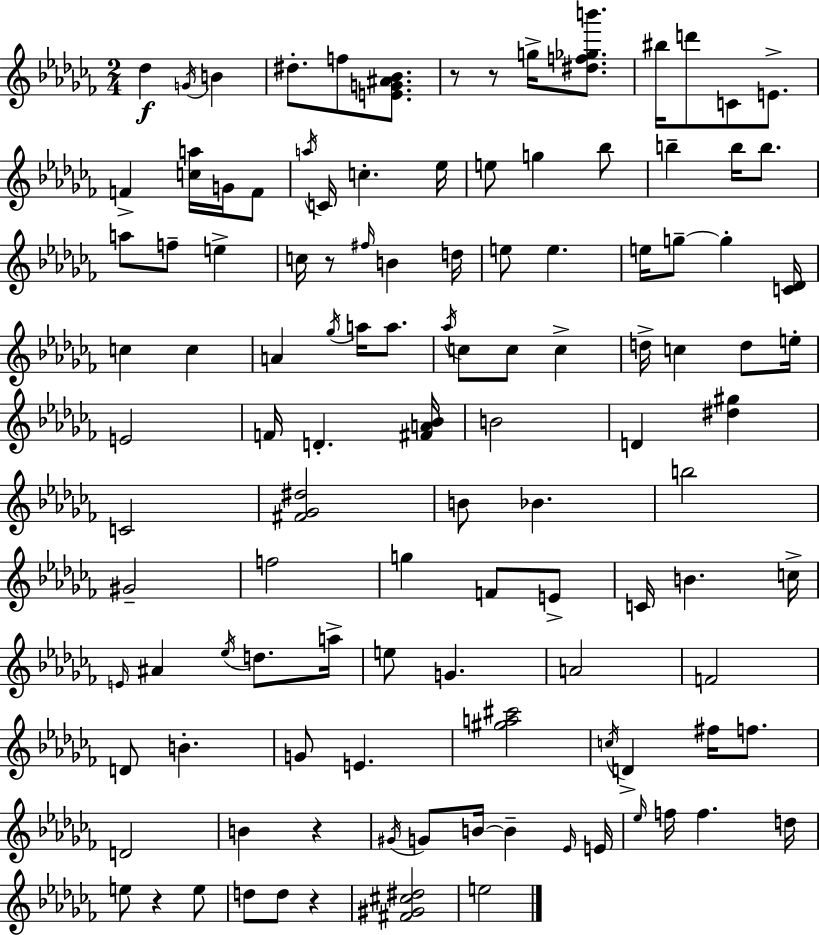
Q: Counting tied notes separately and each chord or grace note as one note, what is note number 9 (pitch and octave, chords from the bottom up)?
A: B#5